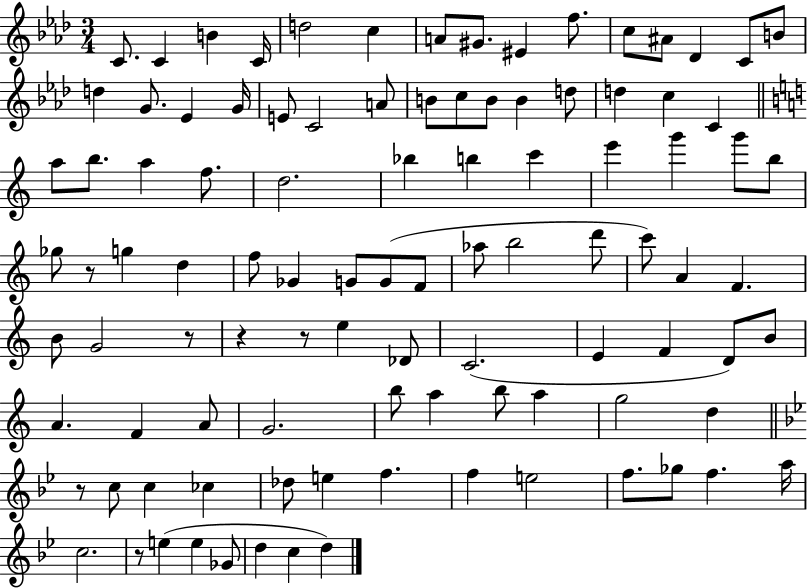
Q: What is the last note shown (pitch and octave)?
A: D5